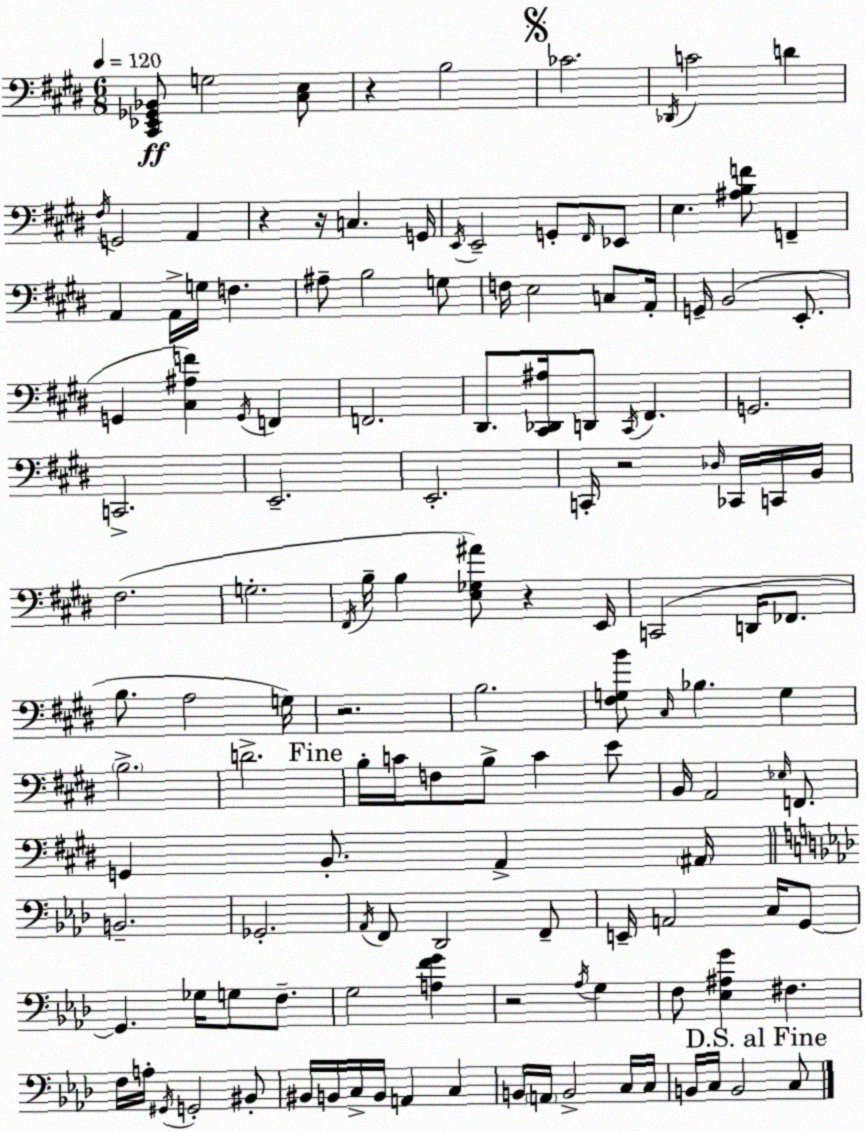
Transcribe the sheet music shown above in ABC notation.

X:1
T:
M:6/8
L:1/8
Q:1/4=120
K:E clef=bass
!ff![C,,_E,,_G,,_B,,] =G,4 [C,=E,] | z2 B,4 !segno!| _C6 | {/_D,,/2} =C4 =D2 |
{/F,/2} =G,,4 A,,2 | z2 z/2 =C,3 =G,,/2 | {/E,,/2} !tenuto!E,,4 .=G,, {F,,/2} _E,, | E,3 [^A,B,=F] !tenuto!=F,,2 |
A,,2 !accent!A,,/2 =G,/2 =F,3 | !tenuto!^A, B,4 =G, | =F,/2 E,4 =C, .A,,/2 | !tenuto!=G,,/2 (B,,4 .E,,3/2 |
=G,,2 [C,^A,=F]2) {/=G,,/2} =F,,2 | =F,,6 | D,,3/2 [C,,_D,,^A,]/2 =D,, {/C,,/2} F,,3 | =G,,6 |
!accent!=C,,6 | !tenuto!E,,6 | .E,,6 | .=C,,/2 z4 {_D,/2} _C,,/2 =C,,/2 B,,/2 |
(F,6 | .=G,6 | {/F,,/2} !tenuto!B,/2 B,2 [E,_G,^A]) z2 E,,/2 | (=C,,4 =D,,/2 _F,,3/2 |
B,3/2 A,4 =G,/2) | z6 | B,6 | [F,=G,B] {C,/2} _B,3 =G,2 |
!accent!B,6 | !accent!=D6 "^Fine"| .B,/2 =C/2 =F, !accent!B, =C2 E | B,,/2 A,,4 {_E,/2} =F,,3/2 |
=G,,2 .B,,3/2 !accent!A,,2 ^A,,/2 ||
K:Fm clef=bass
!tenuto!=B,,6 | ._G,,6 | {/A,,/2} F,, D,,4 !tenuto!F,, | !tenuto!=E,,/2 =A,,4 C,/2 G,,- |
G,,3 _G,/2 =G, !tenuto!F,3/2 | G,4 [=A,FG]2 | z4 {/A,/2} G,2 | F, [E,^A,G]2 ^F,3 |
F,/2 .=A,/2 {/^G,,/2} .=G,,4 .^B,, | ^B,,/2 =B,,/2 !accent!C,/2 =B,,/2 =A,,2 C,2 | =B,,/2 =A,,/2 !accent!=B,,4 C,/2 C,/2 | =B,,/2 C,/2 =B,,4 C, "^D.S. al Fine"|]